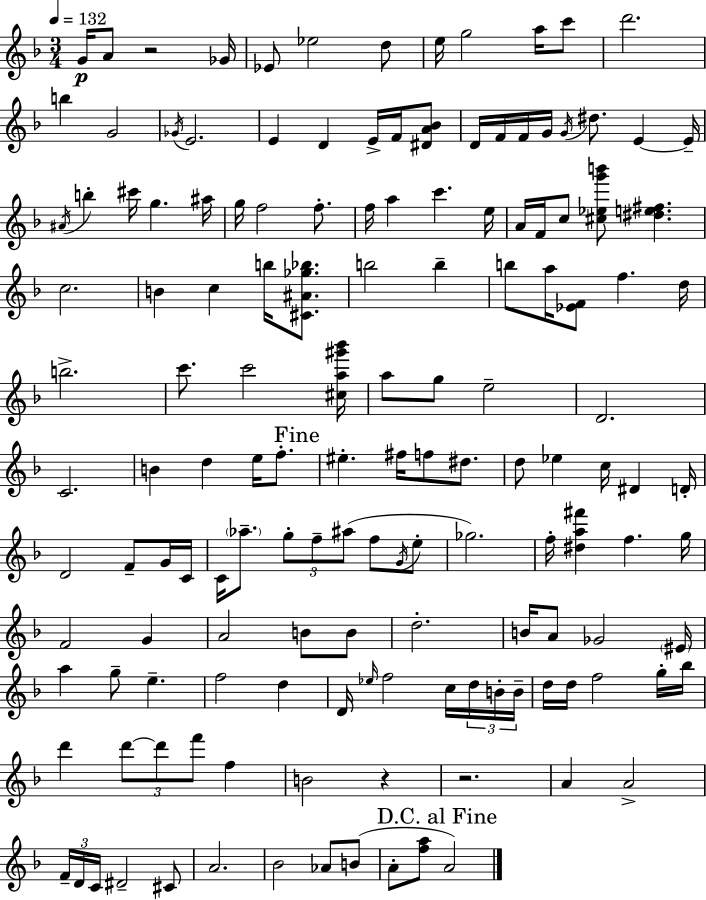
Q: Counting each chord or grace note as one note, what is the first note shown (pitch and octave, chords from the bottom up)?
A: G4